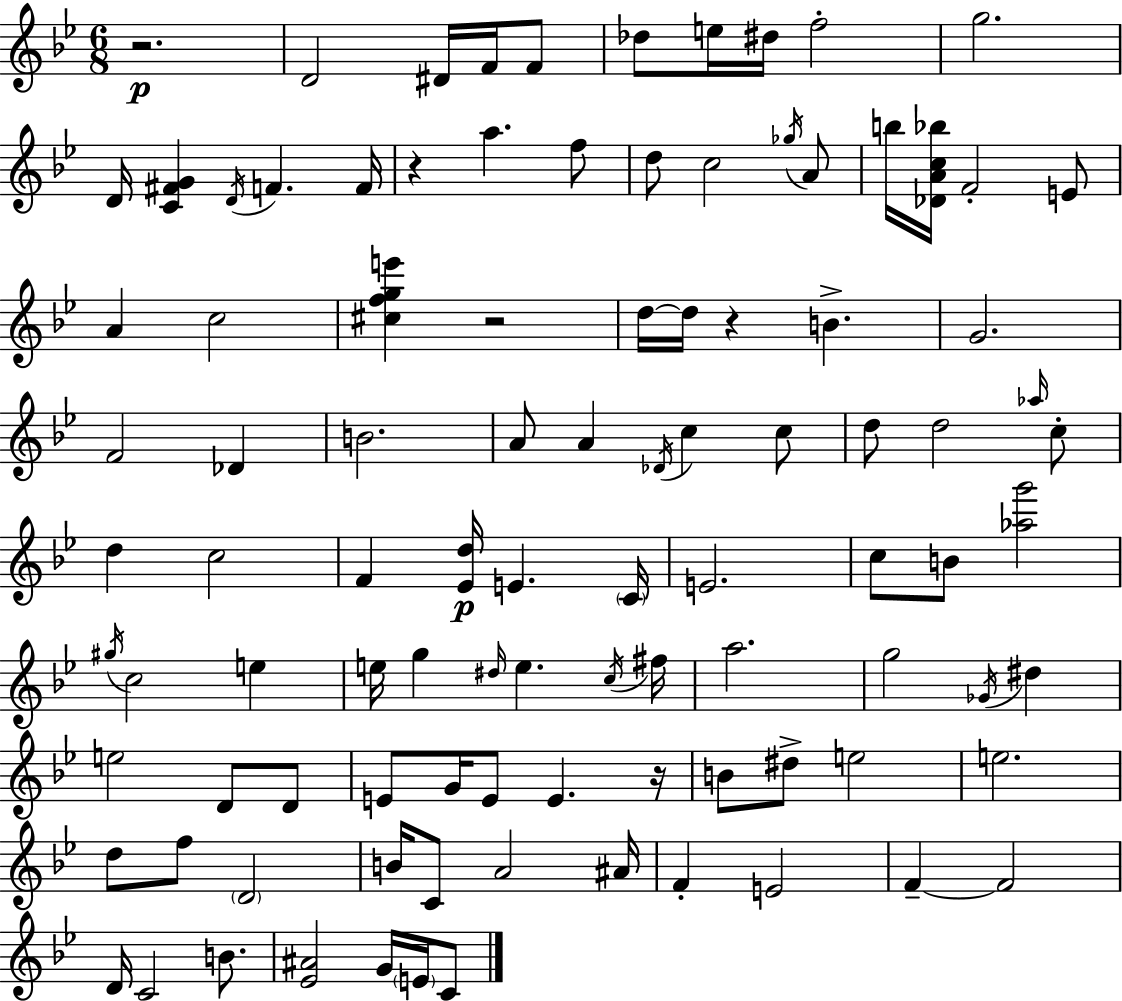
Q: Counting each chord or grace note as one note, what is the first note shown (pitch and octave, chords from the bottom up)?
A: D4